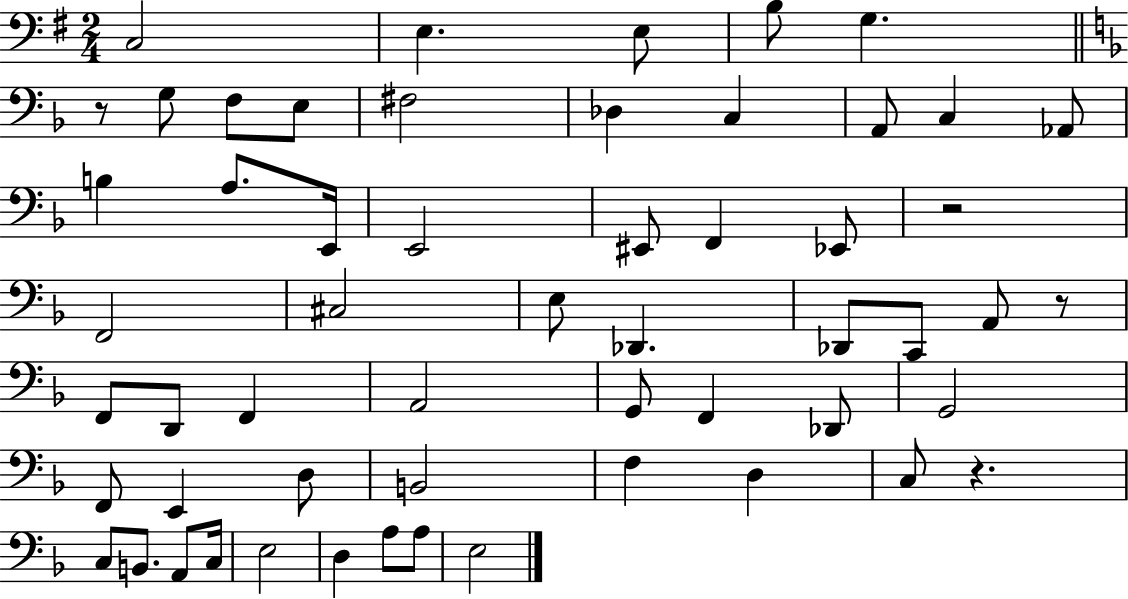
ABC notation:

X:1
T:
M:2/4
L:1/8
K:G clef=bass
C,4 | E,3 E, | B, G,3 ||
K:Dm clef=bass
z G, F, E, | ^F,4 | _D,2 C,2 | A,, C,2 _A,, |
=B,2 A,3/2 E,,/2 | E,,4 | ^E,, F,,2 _E,, | z4 |
F,,4 | ^C,4 | E, _D,,3 | _D,, C,, A,, z |
F,, D,, F,,2 | A,,4 | G,, F,,2 _D,, | G,,4 |
F,, E,,2 D, | =B,,4 | F,2 D,2 | C, z3 |
C, =B,,3/2 A,, C,/2 | E,4 | D,2 A, A, | E,4 |]